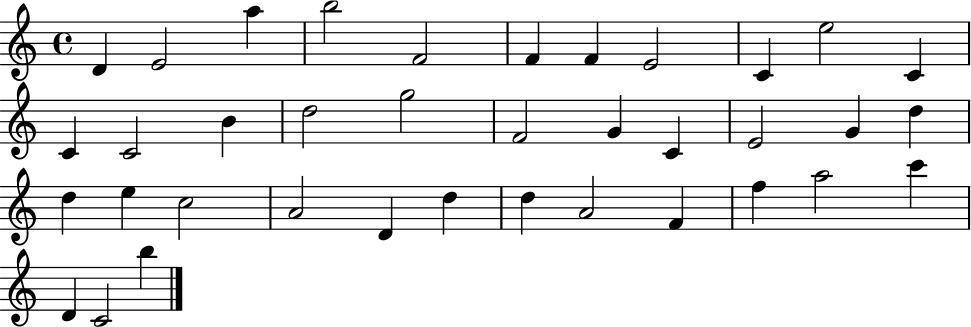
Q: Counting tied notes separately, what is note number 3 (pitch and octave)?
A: A5